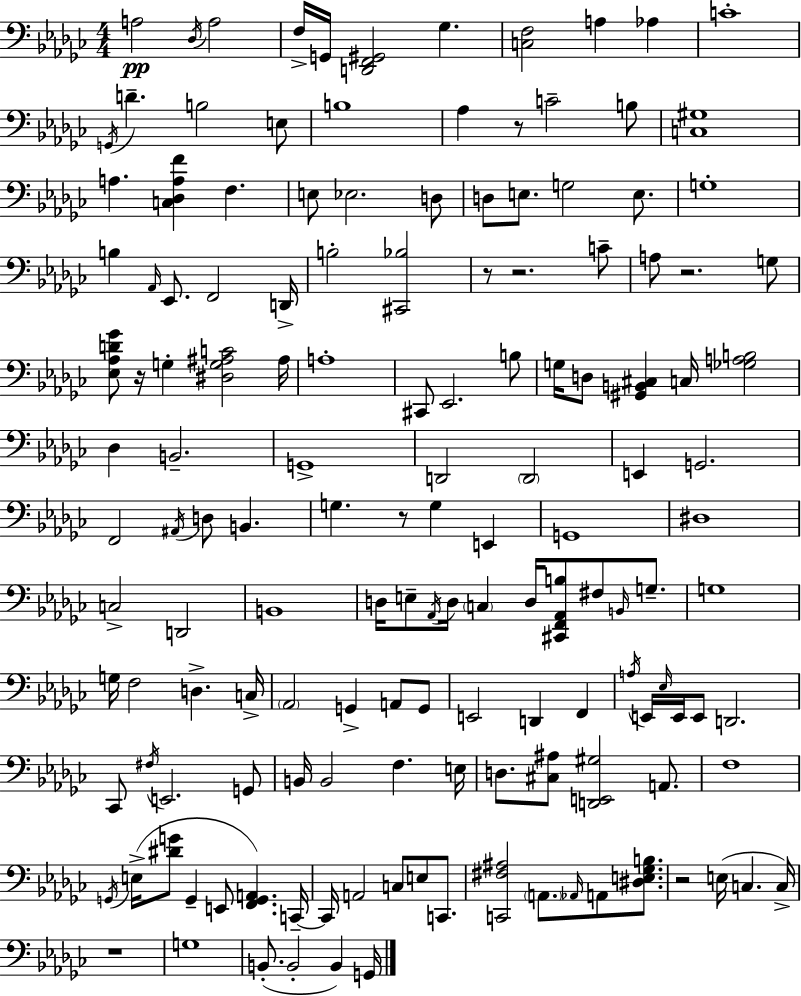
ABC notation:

X:1
T:
M:4/4
L:1/8
K:Ebm clef=bass
!pp!=A,4 {/D,/2} =A,4 | !accent!F,/2 =G,,/2 [=D,,F,,^G,,]4 _G,3 | [=C,F,]4 =A,2 _A,2 | .=C8 |
{/=G,,/2} !tenuto!=D3 =B,4 =E, | =B,8 | A,2 z !tenuto!=C4 =B, | [=C,^G,]8 |
=A,3 [=C,D,=A,F]2 F,3 | =E, _E,6 =D, | =D, =E,3/2 =G,4 =E,3/2 | .=G,8 |
=B,2 {A,,/2} E,,3/2 F,,4 !accent!=D,,/2 | .=B,4 [^C,,_B,]4 | z z6 !tenuto!=C | =A, z6 =G, |
[E,A,=DG] z/2 .=G,2 [^D,=G,^A,=C]4 ^A,/2 | .=A,8 | ^C,, E,,6 =B, | =G,/2 =D, [^G,,=B,,^C,]2 =C,/2 [_G,=A,=B,]4 |
D,2 !tenuto!=B,,6 | !accent!=G,,8 | =D,,4 =D,,4 | =E,,2 =G,,6 |
F,,4 {/^A,,/2} =D, =B,,3 | =G,3 z =G,2 =E,,2 | =G,,8 | ^D,8 |
!accent!=C,4 =D,,4 | =B,,8 | =D,/2 !tenuto!=E, {/A,,/2} =D,/2 =C,2 =D,/2 [^C,,F,,A,,=B,] ^F, {=B,,/2} !tenuto!=G,3/2 | =G,8 |
=G,/2 F,4 !accent!=D,3 !accent!=C,/2 | A,,4 !accent!=G,,2 =A,, =G,, | =E,,4 =D,,2 F,,2 | {/=A,/2} =E,,/2 {_E,/2} =E,,/2 =E,, =D,,6 |
C,, {/^F,/2} =E,,6 =G,, | =B,,/2 =B,,4 F,3 =E,/2 | =D,3/2 [^C,^A,] [=D,,=E,,^G,]4 =A,,3/2 | F,8 |
{/=G,,/2} (!accent!=E,/2 [^D=G] !tenuto!=G,,2 =E,, [F,,=G,,=A,,]3) !tenuto!=C,,/2- | =C,,/2 =A,,4 =C, =E, =C,,3/2 | [=C,,^F,^A,]4 =A,,3/2 {_A,,/2} =A,, [^D,=E,G,=B,]3/2 | z4 (=E,/2 =C,3 !accent!=C,/2) |
z8 | =G,8 | (.=B,,3/2 .=B,,4 =B,,2) =G,,/2 |]